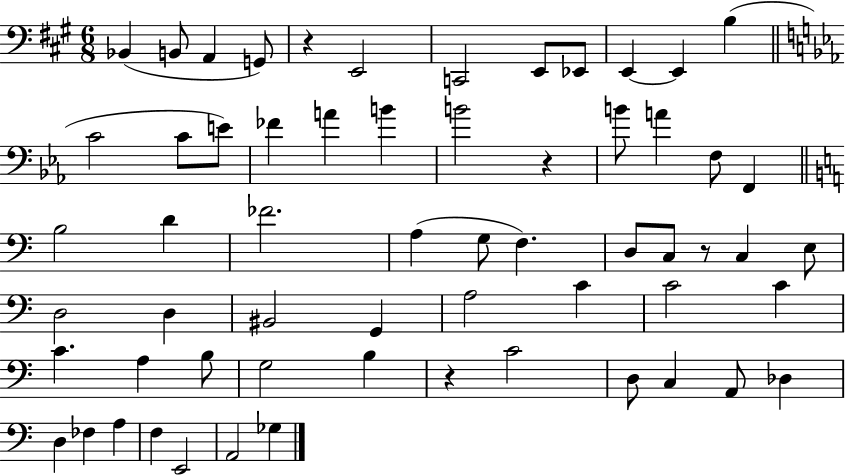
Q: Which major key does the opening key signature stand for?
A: A major